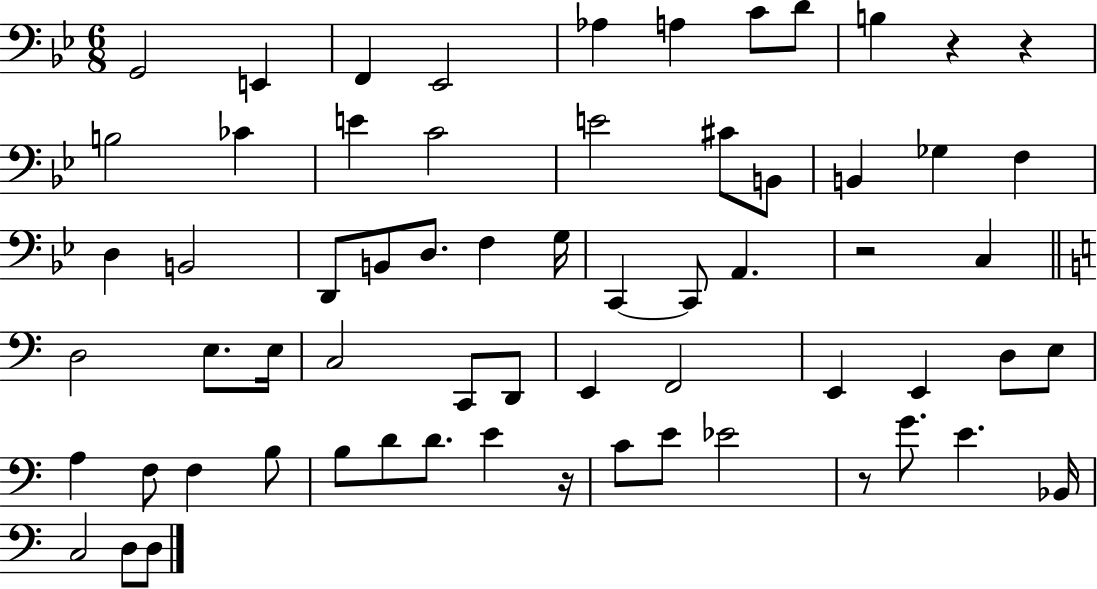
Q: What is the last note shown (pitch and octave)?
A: D3